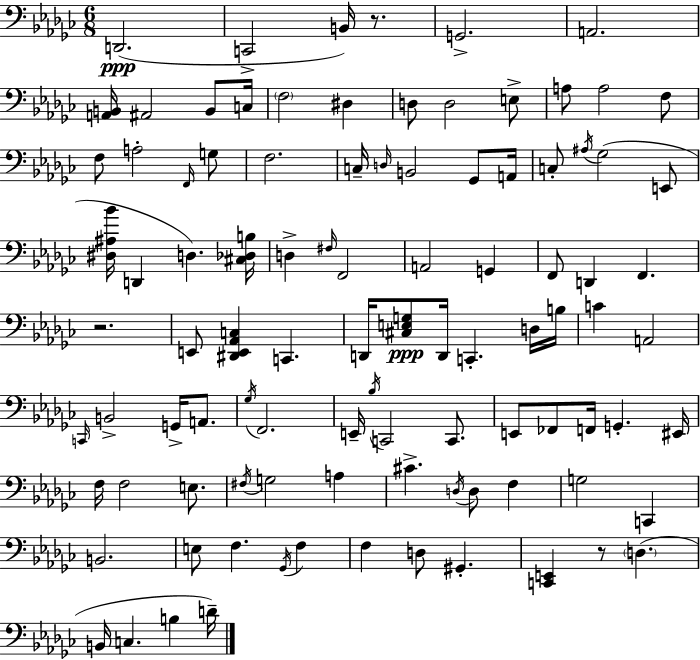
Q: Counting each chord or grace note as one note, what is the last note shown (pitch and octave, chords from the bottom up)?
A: D4